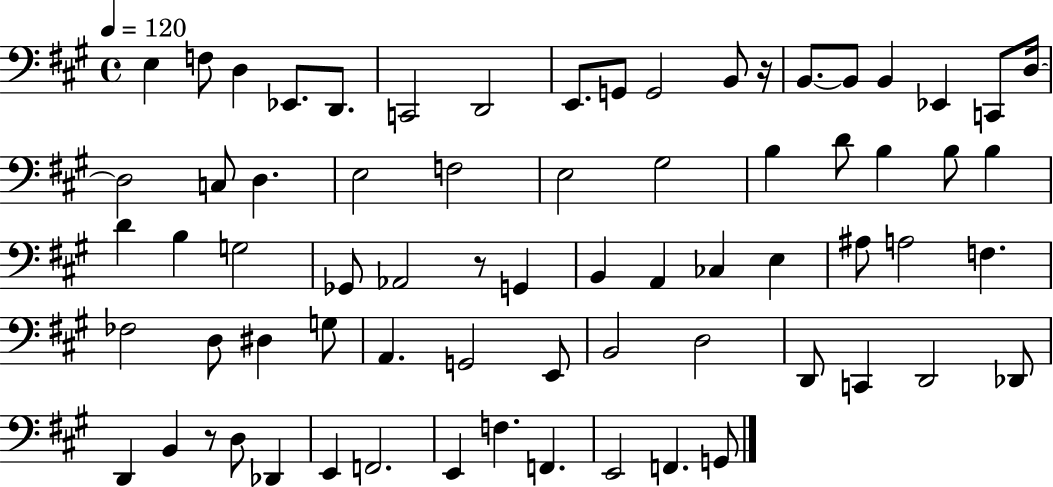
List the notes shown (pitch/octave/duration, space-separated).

E3/q F3/e D3/q Eb2/e. D2/e. C2/h D2/h E2/e. G2/e G2/h B2/e R/s B2/e. B2/e B2/q Eb2/q C2/e D3/s D3/h C3/e D3/q. E3/h F3/h E3/h G#3/h B3/q D4/e B3/q B3/e B3/q D4/q B3/q G3/h Gb2/e Ab2/h R/e G2/q B2/q A2/q Cb3/q E3/q A#3/e A3/h F3/q. Fb3/h D3/e D#3/q G3/e A2/q. G2/h E2/e B2/h D3/h D2/e C2/q D2/h Db2/e D2/q B2/q R/e D3/e Db2/q E2/q F2/h. E2/q F3/q. F2/q. E2/h F2/q. G2/e